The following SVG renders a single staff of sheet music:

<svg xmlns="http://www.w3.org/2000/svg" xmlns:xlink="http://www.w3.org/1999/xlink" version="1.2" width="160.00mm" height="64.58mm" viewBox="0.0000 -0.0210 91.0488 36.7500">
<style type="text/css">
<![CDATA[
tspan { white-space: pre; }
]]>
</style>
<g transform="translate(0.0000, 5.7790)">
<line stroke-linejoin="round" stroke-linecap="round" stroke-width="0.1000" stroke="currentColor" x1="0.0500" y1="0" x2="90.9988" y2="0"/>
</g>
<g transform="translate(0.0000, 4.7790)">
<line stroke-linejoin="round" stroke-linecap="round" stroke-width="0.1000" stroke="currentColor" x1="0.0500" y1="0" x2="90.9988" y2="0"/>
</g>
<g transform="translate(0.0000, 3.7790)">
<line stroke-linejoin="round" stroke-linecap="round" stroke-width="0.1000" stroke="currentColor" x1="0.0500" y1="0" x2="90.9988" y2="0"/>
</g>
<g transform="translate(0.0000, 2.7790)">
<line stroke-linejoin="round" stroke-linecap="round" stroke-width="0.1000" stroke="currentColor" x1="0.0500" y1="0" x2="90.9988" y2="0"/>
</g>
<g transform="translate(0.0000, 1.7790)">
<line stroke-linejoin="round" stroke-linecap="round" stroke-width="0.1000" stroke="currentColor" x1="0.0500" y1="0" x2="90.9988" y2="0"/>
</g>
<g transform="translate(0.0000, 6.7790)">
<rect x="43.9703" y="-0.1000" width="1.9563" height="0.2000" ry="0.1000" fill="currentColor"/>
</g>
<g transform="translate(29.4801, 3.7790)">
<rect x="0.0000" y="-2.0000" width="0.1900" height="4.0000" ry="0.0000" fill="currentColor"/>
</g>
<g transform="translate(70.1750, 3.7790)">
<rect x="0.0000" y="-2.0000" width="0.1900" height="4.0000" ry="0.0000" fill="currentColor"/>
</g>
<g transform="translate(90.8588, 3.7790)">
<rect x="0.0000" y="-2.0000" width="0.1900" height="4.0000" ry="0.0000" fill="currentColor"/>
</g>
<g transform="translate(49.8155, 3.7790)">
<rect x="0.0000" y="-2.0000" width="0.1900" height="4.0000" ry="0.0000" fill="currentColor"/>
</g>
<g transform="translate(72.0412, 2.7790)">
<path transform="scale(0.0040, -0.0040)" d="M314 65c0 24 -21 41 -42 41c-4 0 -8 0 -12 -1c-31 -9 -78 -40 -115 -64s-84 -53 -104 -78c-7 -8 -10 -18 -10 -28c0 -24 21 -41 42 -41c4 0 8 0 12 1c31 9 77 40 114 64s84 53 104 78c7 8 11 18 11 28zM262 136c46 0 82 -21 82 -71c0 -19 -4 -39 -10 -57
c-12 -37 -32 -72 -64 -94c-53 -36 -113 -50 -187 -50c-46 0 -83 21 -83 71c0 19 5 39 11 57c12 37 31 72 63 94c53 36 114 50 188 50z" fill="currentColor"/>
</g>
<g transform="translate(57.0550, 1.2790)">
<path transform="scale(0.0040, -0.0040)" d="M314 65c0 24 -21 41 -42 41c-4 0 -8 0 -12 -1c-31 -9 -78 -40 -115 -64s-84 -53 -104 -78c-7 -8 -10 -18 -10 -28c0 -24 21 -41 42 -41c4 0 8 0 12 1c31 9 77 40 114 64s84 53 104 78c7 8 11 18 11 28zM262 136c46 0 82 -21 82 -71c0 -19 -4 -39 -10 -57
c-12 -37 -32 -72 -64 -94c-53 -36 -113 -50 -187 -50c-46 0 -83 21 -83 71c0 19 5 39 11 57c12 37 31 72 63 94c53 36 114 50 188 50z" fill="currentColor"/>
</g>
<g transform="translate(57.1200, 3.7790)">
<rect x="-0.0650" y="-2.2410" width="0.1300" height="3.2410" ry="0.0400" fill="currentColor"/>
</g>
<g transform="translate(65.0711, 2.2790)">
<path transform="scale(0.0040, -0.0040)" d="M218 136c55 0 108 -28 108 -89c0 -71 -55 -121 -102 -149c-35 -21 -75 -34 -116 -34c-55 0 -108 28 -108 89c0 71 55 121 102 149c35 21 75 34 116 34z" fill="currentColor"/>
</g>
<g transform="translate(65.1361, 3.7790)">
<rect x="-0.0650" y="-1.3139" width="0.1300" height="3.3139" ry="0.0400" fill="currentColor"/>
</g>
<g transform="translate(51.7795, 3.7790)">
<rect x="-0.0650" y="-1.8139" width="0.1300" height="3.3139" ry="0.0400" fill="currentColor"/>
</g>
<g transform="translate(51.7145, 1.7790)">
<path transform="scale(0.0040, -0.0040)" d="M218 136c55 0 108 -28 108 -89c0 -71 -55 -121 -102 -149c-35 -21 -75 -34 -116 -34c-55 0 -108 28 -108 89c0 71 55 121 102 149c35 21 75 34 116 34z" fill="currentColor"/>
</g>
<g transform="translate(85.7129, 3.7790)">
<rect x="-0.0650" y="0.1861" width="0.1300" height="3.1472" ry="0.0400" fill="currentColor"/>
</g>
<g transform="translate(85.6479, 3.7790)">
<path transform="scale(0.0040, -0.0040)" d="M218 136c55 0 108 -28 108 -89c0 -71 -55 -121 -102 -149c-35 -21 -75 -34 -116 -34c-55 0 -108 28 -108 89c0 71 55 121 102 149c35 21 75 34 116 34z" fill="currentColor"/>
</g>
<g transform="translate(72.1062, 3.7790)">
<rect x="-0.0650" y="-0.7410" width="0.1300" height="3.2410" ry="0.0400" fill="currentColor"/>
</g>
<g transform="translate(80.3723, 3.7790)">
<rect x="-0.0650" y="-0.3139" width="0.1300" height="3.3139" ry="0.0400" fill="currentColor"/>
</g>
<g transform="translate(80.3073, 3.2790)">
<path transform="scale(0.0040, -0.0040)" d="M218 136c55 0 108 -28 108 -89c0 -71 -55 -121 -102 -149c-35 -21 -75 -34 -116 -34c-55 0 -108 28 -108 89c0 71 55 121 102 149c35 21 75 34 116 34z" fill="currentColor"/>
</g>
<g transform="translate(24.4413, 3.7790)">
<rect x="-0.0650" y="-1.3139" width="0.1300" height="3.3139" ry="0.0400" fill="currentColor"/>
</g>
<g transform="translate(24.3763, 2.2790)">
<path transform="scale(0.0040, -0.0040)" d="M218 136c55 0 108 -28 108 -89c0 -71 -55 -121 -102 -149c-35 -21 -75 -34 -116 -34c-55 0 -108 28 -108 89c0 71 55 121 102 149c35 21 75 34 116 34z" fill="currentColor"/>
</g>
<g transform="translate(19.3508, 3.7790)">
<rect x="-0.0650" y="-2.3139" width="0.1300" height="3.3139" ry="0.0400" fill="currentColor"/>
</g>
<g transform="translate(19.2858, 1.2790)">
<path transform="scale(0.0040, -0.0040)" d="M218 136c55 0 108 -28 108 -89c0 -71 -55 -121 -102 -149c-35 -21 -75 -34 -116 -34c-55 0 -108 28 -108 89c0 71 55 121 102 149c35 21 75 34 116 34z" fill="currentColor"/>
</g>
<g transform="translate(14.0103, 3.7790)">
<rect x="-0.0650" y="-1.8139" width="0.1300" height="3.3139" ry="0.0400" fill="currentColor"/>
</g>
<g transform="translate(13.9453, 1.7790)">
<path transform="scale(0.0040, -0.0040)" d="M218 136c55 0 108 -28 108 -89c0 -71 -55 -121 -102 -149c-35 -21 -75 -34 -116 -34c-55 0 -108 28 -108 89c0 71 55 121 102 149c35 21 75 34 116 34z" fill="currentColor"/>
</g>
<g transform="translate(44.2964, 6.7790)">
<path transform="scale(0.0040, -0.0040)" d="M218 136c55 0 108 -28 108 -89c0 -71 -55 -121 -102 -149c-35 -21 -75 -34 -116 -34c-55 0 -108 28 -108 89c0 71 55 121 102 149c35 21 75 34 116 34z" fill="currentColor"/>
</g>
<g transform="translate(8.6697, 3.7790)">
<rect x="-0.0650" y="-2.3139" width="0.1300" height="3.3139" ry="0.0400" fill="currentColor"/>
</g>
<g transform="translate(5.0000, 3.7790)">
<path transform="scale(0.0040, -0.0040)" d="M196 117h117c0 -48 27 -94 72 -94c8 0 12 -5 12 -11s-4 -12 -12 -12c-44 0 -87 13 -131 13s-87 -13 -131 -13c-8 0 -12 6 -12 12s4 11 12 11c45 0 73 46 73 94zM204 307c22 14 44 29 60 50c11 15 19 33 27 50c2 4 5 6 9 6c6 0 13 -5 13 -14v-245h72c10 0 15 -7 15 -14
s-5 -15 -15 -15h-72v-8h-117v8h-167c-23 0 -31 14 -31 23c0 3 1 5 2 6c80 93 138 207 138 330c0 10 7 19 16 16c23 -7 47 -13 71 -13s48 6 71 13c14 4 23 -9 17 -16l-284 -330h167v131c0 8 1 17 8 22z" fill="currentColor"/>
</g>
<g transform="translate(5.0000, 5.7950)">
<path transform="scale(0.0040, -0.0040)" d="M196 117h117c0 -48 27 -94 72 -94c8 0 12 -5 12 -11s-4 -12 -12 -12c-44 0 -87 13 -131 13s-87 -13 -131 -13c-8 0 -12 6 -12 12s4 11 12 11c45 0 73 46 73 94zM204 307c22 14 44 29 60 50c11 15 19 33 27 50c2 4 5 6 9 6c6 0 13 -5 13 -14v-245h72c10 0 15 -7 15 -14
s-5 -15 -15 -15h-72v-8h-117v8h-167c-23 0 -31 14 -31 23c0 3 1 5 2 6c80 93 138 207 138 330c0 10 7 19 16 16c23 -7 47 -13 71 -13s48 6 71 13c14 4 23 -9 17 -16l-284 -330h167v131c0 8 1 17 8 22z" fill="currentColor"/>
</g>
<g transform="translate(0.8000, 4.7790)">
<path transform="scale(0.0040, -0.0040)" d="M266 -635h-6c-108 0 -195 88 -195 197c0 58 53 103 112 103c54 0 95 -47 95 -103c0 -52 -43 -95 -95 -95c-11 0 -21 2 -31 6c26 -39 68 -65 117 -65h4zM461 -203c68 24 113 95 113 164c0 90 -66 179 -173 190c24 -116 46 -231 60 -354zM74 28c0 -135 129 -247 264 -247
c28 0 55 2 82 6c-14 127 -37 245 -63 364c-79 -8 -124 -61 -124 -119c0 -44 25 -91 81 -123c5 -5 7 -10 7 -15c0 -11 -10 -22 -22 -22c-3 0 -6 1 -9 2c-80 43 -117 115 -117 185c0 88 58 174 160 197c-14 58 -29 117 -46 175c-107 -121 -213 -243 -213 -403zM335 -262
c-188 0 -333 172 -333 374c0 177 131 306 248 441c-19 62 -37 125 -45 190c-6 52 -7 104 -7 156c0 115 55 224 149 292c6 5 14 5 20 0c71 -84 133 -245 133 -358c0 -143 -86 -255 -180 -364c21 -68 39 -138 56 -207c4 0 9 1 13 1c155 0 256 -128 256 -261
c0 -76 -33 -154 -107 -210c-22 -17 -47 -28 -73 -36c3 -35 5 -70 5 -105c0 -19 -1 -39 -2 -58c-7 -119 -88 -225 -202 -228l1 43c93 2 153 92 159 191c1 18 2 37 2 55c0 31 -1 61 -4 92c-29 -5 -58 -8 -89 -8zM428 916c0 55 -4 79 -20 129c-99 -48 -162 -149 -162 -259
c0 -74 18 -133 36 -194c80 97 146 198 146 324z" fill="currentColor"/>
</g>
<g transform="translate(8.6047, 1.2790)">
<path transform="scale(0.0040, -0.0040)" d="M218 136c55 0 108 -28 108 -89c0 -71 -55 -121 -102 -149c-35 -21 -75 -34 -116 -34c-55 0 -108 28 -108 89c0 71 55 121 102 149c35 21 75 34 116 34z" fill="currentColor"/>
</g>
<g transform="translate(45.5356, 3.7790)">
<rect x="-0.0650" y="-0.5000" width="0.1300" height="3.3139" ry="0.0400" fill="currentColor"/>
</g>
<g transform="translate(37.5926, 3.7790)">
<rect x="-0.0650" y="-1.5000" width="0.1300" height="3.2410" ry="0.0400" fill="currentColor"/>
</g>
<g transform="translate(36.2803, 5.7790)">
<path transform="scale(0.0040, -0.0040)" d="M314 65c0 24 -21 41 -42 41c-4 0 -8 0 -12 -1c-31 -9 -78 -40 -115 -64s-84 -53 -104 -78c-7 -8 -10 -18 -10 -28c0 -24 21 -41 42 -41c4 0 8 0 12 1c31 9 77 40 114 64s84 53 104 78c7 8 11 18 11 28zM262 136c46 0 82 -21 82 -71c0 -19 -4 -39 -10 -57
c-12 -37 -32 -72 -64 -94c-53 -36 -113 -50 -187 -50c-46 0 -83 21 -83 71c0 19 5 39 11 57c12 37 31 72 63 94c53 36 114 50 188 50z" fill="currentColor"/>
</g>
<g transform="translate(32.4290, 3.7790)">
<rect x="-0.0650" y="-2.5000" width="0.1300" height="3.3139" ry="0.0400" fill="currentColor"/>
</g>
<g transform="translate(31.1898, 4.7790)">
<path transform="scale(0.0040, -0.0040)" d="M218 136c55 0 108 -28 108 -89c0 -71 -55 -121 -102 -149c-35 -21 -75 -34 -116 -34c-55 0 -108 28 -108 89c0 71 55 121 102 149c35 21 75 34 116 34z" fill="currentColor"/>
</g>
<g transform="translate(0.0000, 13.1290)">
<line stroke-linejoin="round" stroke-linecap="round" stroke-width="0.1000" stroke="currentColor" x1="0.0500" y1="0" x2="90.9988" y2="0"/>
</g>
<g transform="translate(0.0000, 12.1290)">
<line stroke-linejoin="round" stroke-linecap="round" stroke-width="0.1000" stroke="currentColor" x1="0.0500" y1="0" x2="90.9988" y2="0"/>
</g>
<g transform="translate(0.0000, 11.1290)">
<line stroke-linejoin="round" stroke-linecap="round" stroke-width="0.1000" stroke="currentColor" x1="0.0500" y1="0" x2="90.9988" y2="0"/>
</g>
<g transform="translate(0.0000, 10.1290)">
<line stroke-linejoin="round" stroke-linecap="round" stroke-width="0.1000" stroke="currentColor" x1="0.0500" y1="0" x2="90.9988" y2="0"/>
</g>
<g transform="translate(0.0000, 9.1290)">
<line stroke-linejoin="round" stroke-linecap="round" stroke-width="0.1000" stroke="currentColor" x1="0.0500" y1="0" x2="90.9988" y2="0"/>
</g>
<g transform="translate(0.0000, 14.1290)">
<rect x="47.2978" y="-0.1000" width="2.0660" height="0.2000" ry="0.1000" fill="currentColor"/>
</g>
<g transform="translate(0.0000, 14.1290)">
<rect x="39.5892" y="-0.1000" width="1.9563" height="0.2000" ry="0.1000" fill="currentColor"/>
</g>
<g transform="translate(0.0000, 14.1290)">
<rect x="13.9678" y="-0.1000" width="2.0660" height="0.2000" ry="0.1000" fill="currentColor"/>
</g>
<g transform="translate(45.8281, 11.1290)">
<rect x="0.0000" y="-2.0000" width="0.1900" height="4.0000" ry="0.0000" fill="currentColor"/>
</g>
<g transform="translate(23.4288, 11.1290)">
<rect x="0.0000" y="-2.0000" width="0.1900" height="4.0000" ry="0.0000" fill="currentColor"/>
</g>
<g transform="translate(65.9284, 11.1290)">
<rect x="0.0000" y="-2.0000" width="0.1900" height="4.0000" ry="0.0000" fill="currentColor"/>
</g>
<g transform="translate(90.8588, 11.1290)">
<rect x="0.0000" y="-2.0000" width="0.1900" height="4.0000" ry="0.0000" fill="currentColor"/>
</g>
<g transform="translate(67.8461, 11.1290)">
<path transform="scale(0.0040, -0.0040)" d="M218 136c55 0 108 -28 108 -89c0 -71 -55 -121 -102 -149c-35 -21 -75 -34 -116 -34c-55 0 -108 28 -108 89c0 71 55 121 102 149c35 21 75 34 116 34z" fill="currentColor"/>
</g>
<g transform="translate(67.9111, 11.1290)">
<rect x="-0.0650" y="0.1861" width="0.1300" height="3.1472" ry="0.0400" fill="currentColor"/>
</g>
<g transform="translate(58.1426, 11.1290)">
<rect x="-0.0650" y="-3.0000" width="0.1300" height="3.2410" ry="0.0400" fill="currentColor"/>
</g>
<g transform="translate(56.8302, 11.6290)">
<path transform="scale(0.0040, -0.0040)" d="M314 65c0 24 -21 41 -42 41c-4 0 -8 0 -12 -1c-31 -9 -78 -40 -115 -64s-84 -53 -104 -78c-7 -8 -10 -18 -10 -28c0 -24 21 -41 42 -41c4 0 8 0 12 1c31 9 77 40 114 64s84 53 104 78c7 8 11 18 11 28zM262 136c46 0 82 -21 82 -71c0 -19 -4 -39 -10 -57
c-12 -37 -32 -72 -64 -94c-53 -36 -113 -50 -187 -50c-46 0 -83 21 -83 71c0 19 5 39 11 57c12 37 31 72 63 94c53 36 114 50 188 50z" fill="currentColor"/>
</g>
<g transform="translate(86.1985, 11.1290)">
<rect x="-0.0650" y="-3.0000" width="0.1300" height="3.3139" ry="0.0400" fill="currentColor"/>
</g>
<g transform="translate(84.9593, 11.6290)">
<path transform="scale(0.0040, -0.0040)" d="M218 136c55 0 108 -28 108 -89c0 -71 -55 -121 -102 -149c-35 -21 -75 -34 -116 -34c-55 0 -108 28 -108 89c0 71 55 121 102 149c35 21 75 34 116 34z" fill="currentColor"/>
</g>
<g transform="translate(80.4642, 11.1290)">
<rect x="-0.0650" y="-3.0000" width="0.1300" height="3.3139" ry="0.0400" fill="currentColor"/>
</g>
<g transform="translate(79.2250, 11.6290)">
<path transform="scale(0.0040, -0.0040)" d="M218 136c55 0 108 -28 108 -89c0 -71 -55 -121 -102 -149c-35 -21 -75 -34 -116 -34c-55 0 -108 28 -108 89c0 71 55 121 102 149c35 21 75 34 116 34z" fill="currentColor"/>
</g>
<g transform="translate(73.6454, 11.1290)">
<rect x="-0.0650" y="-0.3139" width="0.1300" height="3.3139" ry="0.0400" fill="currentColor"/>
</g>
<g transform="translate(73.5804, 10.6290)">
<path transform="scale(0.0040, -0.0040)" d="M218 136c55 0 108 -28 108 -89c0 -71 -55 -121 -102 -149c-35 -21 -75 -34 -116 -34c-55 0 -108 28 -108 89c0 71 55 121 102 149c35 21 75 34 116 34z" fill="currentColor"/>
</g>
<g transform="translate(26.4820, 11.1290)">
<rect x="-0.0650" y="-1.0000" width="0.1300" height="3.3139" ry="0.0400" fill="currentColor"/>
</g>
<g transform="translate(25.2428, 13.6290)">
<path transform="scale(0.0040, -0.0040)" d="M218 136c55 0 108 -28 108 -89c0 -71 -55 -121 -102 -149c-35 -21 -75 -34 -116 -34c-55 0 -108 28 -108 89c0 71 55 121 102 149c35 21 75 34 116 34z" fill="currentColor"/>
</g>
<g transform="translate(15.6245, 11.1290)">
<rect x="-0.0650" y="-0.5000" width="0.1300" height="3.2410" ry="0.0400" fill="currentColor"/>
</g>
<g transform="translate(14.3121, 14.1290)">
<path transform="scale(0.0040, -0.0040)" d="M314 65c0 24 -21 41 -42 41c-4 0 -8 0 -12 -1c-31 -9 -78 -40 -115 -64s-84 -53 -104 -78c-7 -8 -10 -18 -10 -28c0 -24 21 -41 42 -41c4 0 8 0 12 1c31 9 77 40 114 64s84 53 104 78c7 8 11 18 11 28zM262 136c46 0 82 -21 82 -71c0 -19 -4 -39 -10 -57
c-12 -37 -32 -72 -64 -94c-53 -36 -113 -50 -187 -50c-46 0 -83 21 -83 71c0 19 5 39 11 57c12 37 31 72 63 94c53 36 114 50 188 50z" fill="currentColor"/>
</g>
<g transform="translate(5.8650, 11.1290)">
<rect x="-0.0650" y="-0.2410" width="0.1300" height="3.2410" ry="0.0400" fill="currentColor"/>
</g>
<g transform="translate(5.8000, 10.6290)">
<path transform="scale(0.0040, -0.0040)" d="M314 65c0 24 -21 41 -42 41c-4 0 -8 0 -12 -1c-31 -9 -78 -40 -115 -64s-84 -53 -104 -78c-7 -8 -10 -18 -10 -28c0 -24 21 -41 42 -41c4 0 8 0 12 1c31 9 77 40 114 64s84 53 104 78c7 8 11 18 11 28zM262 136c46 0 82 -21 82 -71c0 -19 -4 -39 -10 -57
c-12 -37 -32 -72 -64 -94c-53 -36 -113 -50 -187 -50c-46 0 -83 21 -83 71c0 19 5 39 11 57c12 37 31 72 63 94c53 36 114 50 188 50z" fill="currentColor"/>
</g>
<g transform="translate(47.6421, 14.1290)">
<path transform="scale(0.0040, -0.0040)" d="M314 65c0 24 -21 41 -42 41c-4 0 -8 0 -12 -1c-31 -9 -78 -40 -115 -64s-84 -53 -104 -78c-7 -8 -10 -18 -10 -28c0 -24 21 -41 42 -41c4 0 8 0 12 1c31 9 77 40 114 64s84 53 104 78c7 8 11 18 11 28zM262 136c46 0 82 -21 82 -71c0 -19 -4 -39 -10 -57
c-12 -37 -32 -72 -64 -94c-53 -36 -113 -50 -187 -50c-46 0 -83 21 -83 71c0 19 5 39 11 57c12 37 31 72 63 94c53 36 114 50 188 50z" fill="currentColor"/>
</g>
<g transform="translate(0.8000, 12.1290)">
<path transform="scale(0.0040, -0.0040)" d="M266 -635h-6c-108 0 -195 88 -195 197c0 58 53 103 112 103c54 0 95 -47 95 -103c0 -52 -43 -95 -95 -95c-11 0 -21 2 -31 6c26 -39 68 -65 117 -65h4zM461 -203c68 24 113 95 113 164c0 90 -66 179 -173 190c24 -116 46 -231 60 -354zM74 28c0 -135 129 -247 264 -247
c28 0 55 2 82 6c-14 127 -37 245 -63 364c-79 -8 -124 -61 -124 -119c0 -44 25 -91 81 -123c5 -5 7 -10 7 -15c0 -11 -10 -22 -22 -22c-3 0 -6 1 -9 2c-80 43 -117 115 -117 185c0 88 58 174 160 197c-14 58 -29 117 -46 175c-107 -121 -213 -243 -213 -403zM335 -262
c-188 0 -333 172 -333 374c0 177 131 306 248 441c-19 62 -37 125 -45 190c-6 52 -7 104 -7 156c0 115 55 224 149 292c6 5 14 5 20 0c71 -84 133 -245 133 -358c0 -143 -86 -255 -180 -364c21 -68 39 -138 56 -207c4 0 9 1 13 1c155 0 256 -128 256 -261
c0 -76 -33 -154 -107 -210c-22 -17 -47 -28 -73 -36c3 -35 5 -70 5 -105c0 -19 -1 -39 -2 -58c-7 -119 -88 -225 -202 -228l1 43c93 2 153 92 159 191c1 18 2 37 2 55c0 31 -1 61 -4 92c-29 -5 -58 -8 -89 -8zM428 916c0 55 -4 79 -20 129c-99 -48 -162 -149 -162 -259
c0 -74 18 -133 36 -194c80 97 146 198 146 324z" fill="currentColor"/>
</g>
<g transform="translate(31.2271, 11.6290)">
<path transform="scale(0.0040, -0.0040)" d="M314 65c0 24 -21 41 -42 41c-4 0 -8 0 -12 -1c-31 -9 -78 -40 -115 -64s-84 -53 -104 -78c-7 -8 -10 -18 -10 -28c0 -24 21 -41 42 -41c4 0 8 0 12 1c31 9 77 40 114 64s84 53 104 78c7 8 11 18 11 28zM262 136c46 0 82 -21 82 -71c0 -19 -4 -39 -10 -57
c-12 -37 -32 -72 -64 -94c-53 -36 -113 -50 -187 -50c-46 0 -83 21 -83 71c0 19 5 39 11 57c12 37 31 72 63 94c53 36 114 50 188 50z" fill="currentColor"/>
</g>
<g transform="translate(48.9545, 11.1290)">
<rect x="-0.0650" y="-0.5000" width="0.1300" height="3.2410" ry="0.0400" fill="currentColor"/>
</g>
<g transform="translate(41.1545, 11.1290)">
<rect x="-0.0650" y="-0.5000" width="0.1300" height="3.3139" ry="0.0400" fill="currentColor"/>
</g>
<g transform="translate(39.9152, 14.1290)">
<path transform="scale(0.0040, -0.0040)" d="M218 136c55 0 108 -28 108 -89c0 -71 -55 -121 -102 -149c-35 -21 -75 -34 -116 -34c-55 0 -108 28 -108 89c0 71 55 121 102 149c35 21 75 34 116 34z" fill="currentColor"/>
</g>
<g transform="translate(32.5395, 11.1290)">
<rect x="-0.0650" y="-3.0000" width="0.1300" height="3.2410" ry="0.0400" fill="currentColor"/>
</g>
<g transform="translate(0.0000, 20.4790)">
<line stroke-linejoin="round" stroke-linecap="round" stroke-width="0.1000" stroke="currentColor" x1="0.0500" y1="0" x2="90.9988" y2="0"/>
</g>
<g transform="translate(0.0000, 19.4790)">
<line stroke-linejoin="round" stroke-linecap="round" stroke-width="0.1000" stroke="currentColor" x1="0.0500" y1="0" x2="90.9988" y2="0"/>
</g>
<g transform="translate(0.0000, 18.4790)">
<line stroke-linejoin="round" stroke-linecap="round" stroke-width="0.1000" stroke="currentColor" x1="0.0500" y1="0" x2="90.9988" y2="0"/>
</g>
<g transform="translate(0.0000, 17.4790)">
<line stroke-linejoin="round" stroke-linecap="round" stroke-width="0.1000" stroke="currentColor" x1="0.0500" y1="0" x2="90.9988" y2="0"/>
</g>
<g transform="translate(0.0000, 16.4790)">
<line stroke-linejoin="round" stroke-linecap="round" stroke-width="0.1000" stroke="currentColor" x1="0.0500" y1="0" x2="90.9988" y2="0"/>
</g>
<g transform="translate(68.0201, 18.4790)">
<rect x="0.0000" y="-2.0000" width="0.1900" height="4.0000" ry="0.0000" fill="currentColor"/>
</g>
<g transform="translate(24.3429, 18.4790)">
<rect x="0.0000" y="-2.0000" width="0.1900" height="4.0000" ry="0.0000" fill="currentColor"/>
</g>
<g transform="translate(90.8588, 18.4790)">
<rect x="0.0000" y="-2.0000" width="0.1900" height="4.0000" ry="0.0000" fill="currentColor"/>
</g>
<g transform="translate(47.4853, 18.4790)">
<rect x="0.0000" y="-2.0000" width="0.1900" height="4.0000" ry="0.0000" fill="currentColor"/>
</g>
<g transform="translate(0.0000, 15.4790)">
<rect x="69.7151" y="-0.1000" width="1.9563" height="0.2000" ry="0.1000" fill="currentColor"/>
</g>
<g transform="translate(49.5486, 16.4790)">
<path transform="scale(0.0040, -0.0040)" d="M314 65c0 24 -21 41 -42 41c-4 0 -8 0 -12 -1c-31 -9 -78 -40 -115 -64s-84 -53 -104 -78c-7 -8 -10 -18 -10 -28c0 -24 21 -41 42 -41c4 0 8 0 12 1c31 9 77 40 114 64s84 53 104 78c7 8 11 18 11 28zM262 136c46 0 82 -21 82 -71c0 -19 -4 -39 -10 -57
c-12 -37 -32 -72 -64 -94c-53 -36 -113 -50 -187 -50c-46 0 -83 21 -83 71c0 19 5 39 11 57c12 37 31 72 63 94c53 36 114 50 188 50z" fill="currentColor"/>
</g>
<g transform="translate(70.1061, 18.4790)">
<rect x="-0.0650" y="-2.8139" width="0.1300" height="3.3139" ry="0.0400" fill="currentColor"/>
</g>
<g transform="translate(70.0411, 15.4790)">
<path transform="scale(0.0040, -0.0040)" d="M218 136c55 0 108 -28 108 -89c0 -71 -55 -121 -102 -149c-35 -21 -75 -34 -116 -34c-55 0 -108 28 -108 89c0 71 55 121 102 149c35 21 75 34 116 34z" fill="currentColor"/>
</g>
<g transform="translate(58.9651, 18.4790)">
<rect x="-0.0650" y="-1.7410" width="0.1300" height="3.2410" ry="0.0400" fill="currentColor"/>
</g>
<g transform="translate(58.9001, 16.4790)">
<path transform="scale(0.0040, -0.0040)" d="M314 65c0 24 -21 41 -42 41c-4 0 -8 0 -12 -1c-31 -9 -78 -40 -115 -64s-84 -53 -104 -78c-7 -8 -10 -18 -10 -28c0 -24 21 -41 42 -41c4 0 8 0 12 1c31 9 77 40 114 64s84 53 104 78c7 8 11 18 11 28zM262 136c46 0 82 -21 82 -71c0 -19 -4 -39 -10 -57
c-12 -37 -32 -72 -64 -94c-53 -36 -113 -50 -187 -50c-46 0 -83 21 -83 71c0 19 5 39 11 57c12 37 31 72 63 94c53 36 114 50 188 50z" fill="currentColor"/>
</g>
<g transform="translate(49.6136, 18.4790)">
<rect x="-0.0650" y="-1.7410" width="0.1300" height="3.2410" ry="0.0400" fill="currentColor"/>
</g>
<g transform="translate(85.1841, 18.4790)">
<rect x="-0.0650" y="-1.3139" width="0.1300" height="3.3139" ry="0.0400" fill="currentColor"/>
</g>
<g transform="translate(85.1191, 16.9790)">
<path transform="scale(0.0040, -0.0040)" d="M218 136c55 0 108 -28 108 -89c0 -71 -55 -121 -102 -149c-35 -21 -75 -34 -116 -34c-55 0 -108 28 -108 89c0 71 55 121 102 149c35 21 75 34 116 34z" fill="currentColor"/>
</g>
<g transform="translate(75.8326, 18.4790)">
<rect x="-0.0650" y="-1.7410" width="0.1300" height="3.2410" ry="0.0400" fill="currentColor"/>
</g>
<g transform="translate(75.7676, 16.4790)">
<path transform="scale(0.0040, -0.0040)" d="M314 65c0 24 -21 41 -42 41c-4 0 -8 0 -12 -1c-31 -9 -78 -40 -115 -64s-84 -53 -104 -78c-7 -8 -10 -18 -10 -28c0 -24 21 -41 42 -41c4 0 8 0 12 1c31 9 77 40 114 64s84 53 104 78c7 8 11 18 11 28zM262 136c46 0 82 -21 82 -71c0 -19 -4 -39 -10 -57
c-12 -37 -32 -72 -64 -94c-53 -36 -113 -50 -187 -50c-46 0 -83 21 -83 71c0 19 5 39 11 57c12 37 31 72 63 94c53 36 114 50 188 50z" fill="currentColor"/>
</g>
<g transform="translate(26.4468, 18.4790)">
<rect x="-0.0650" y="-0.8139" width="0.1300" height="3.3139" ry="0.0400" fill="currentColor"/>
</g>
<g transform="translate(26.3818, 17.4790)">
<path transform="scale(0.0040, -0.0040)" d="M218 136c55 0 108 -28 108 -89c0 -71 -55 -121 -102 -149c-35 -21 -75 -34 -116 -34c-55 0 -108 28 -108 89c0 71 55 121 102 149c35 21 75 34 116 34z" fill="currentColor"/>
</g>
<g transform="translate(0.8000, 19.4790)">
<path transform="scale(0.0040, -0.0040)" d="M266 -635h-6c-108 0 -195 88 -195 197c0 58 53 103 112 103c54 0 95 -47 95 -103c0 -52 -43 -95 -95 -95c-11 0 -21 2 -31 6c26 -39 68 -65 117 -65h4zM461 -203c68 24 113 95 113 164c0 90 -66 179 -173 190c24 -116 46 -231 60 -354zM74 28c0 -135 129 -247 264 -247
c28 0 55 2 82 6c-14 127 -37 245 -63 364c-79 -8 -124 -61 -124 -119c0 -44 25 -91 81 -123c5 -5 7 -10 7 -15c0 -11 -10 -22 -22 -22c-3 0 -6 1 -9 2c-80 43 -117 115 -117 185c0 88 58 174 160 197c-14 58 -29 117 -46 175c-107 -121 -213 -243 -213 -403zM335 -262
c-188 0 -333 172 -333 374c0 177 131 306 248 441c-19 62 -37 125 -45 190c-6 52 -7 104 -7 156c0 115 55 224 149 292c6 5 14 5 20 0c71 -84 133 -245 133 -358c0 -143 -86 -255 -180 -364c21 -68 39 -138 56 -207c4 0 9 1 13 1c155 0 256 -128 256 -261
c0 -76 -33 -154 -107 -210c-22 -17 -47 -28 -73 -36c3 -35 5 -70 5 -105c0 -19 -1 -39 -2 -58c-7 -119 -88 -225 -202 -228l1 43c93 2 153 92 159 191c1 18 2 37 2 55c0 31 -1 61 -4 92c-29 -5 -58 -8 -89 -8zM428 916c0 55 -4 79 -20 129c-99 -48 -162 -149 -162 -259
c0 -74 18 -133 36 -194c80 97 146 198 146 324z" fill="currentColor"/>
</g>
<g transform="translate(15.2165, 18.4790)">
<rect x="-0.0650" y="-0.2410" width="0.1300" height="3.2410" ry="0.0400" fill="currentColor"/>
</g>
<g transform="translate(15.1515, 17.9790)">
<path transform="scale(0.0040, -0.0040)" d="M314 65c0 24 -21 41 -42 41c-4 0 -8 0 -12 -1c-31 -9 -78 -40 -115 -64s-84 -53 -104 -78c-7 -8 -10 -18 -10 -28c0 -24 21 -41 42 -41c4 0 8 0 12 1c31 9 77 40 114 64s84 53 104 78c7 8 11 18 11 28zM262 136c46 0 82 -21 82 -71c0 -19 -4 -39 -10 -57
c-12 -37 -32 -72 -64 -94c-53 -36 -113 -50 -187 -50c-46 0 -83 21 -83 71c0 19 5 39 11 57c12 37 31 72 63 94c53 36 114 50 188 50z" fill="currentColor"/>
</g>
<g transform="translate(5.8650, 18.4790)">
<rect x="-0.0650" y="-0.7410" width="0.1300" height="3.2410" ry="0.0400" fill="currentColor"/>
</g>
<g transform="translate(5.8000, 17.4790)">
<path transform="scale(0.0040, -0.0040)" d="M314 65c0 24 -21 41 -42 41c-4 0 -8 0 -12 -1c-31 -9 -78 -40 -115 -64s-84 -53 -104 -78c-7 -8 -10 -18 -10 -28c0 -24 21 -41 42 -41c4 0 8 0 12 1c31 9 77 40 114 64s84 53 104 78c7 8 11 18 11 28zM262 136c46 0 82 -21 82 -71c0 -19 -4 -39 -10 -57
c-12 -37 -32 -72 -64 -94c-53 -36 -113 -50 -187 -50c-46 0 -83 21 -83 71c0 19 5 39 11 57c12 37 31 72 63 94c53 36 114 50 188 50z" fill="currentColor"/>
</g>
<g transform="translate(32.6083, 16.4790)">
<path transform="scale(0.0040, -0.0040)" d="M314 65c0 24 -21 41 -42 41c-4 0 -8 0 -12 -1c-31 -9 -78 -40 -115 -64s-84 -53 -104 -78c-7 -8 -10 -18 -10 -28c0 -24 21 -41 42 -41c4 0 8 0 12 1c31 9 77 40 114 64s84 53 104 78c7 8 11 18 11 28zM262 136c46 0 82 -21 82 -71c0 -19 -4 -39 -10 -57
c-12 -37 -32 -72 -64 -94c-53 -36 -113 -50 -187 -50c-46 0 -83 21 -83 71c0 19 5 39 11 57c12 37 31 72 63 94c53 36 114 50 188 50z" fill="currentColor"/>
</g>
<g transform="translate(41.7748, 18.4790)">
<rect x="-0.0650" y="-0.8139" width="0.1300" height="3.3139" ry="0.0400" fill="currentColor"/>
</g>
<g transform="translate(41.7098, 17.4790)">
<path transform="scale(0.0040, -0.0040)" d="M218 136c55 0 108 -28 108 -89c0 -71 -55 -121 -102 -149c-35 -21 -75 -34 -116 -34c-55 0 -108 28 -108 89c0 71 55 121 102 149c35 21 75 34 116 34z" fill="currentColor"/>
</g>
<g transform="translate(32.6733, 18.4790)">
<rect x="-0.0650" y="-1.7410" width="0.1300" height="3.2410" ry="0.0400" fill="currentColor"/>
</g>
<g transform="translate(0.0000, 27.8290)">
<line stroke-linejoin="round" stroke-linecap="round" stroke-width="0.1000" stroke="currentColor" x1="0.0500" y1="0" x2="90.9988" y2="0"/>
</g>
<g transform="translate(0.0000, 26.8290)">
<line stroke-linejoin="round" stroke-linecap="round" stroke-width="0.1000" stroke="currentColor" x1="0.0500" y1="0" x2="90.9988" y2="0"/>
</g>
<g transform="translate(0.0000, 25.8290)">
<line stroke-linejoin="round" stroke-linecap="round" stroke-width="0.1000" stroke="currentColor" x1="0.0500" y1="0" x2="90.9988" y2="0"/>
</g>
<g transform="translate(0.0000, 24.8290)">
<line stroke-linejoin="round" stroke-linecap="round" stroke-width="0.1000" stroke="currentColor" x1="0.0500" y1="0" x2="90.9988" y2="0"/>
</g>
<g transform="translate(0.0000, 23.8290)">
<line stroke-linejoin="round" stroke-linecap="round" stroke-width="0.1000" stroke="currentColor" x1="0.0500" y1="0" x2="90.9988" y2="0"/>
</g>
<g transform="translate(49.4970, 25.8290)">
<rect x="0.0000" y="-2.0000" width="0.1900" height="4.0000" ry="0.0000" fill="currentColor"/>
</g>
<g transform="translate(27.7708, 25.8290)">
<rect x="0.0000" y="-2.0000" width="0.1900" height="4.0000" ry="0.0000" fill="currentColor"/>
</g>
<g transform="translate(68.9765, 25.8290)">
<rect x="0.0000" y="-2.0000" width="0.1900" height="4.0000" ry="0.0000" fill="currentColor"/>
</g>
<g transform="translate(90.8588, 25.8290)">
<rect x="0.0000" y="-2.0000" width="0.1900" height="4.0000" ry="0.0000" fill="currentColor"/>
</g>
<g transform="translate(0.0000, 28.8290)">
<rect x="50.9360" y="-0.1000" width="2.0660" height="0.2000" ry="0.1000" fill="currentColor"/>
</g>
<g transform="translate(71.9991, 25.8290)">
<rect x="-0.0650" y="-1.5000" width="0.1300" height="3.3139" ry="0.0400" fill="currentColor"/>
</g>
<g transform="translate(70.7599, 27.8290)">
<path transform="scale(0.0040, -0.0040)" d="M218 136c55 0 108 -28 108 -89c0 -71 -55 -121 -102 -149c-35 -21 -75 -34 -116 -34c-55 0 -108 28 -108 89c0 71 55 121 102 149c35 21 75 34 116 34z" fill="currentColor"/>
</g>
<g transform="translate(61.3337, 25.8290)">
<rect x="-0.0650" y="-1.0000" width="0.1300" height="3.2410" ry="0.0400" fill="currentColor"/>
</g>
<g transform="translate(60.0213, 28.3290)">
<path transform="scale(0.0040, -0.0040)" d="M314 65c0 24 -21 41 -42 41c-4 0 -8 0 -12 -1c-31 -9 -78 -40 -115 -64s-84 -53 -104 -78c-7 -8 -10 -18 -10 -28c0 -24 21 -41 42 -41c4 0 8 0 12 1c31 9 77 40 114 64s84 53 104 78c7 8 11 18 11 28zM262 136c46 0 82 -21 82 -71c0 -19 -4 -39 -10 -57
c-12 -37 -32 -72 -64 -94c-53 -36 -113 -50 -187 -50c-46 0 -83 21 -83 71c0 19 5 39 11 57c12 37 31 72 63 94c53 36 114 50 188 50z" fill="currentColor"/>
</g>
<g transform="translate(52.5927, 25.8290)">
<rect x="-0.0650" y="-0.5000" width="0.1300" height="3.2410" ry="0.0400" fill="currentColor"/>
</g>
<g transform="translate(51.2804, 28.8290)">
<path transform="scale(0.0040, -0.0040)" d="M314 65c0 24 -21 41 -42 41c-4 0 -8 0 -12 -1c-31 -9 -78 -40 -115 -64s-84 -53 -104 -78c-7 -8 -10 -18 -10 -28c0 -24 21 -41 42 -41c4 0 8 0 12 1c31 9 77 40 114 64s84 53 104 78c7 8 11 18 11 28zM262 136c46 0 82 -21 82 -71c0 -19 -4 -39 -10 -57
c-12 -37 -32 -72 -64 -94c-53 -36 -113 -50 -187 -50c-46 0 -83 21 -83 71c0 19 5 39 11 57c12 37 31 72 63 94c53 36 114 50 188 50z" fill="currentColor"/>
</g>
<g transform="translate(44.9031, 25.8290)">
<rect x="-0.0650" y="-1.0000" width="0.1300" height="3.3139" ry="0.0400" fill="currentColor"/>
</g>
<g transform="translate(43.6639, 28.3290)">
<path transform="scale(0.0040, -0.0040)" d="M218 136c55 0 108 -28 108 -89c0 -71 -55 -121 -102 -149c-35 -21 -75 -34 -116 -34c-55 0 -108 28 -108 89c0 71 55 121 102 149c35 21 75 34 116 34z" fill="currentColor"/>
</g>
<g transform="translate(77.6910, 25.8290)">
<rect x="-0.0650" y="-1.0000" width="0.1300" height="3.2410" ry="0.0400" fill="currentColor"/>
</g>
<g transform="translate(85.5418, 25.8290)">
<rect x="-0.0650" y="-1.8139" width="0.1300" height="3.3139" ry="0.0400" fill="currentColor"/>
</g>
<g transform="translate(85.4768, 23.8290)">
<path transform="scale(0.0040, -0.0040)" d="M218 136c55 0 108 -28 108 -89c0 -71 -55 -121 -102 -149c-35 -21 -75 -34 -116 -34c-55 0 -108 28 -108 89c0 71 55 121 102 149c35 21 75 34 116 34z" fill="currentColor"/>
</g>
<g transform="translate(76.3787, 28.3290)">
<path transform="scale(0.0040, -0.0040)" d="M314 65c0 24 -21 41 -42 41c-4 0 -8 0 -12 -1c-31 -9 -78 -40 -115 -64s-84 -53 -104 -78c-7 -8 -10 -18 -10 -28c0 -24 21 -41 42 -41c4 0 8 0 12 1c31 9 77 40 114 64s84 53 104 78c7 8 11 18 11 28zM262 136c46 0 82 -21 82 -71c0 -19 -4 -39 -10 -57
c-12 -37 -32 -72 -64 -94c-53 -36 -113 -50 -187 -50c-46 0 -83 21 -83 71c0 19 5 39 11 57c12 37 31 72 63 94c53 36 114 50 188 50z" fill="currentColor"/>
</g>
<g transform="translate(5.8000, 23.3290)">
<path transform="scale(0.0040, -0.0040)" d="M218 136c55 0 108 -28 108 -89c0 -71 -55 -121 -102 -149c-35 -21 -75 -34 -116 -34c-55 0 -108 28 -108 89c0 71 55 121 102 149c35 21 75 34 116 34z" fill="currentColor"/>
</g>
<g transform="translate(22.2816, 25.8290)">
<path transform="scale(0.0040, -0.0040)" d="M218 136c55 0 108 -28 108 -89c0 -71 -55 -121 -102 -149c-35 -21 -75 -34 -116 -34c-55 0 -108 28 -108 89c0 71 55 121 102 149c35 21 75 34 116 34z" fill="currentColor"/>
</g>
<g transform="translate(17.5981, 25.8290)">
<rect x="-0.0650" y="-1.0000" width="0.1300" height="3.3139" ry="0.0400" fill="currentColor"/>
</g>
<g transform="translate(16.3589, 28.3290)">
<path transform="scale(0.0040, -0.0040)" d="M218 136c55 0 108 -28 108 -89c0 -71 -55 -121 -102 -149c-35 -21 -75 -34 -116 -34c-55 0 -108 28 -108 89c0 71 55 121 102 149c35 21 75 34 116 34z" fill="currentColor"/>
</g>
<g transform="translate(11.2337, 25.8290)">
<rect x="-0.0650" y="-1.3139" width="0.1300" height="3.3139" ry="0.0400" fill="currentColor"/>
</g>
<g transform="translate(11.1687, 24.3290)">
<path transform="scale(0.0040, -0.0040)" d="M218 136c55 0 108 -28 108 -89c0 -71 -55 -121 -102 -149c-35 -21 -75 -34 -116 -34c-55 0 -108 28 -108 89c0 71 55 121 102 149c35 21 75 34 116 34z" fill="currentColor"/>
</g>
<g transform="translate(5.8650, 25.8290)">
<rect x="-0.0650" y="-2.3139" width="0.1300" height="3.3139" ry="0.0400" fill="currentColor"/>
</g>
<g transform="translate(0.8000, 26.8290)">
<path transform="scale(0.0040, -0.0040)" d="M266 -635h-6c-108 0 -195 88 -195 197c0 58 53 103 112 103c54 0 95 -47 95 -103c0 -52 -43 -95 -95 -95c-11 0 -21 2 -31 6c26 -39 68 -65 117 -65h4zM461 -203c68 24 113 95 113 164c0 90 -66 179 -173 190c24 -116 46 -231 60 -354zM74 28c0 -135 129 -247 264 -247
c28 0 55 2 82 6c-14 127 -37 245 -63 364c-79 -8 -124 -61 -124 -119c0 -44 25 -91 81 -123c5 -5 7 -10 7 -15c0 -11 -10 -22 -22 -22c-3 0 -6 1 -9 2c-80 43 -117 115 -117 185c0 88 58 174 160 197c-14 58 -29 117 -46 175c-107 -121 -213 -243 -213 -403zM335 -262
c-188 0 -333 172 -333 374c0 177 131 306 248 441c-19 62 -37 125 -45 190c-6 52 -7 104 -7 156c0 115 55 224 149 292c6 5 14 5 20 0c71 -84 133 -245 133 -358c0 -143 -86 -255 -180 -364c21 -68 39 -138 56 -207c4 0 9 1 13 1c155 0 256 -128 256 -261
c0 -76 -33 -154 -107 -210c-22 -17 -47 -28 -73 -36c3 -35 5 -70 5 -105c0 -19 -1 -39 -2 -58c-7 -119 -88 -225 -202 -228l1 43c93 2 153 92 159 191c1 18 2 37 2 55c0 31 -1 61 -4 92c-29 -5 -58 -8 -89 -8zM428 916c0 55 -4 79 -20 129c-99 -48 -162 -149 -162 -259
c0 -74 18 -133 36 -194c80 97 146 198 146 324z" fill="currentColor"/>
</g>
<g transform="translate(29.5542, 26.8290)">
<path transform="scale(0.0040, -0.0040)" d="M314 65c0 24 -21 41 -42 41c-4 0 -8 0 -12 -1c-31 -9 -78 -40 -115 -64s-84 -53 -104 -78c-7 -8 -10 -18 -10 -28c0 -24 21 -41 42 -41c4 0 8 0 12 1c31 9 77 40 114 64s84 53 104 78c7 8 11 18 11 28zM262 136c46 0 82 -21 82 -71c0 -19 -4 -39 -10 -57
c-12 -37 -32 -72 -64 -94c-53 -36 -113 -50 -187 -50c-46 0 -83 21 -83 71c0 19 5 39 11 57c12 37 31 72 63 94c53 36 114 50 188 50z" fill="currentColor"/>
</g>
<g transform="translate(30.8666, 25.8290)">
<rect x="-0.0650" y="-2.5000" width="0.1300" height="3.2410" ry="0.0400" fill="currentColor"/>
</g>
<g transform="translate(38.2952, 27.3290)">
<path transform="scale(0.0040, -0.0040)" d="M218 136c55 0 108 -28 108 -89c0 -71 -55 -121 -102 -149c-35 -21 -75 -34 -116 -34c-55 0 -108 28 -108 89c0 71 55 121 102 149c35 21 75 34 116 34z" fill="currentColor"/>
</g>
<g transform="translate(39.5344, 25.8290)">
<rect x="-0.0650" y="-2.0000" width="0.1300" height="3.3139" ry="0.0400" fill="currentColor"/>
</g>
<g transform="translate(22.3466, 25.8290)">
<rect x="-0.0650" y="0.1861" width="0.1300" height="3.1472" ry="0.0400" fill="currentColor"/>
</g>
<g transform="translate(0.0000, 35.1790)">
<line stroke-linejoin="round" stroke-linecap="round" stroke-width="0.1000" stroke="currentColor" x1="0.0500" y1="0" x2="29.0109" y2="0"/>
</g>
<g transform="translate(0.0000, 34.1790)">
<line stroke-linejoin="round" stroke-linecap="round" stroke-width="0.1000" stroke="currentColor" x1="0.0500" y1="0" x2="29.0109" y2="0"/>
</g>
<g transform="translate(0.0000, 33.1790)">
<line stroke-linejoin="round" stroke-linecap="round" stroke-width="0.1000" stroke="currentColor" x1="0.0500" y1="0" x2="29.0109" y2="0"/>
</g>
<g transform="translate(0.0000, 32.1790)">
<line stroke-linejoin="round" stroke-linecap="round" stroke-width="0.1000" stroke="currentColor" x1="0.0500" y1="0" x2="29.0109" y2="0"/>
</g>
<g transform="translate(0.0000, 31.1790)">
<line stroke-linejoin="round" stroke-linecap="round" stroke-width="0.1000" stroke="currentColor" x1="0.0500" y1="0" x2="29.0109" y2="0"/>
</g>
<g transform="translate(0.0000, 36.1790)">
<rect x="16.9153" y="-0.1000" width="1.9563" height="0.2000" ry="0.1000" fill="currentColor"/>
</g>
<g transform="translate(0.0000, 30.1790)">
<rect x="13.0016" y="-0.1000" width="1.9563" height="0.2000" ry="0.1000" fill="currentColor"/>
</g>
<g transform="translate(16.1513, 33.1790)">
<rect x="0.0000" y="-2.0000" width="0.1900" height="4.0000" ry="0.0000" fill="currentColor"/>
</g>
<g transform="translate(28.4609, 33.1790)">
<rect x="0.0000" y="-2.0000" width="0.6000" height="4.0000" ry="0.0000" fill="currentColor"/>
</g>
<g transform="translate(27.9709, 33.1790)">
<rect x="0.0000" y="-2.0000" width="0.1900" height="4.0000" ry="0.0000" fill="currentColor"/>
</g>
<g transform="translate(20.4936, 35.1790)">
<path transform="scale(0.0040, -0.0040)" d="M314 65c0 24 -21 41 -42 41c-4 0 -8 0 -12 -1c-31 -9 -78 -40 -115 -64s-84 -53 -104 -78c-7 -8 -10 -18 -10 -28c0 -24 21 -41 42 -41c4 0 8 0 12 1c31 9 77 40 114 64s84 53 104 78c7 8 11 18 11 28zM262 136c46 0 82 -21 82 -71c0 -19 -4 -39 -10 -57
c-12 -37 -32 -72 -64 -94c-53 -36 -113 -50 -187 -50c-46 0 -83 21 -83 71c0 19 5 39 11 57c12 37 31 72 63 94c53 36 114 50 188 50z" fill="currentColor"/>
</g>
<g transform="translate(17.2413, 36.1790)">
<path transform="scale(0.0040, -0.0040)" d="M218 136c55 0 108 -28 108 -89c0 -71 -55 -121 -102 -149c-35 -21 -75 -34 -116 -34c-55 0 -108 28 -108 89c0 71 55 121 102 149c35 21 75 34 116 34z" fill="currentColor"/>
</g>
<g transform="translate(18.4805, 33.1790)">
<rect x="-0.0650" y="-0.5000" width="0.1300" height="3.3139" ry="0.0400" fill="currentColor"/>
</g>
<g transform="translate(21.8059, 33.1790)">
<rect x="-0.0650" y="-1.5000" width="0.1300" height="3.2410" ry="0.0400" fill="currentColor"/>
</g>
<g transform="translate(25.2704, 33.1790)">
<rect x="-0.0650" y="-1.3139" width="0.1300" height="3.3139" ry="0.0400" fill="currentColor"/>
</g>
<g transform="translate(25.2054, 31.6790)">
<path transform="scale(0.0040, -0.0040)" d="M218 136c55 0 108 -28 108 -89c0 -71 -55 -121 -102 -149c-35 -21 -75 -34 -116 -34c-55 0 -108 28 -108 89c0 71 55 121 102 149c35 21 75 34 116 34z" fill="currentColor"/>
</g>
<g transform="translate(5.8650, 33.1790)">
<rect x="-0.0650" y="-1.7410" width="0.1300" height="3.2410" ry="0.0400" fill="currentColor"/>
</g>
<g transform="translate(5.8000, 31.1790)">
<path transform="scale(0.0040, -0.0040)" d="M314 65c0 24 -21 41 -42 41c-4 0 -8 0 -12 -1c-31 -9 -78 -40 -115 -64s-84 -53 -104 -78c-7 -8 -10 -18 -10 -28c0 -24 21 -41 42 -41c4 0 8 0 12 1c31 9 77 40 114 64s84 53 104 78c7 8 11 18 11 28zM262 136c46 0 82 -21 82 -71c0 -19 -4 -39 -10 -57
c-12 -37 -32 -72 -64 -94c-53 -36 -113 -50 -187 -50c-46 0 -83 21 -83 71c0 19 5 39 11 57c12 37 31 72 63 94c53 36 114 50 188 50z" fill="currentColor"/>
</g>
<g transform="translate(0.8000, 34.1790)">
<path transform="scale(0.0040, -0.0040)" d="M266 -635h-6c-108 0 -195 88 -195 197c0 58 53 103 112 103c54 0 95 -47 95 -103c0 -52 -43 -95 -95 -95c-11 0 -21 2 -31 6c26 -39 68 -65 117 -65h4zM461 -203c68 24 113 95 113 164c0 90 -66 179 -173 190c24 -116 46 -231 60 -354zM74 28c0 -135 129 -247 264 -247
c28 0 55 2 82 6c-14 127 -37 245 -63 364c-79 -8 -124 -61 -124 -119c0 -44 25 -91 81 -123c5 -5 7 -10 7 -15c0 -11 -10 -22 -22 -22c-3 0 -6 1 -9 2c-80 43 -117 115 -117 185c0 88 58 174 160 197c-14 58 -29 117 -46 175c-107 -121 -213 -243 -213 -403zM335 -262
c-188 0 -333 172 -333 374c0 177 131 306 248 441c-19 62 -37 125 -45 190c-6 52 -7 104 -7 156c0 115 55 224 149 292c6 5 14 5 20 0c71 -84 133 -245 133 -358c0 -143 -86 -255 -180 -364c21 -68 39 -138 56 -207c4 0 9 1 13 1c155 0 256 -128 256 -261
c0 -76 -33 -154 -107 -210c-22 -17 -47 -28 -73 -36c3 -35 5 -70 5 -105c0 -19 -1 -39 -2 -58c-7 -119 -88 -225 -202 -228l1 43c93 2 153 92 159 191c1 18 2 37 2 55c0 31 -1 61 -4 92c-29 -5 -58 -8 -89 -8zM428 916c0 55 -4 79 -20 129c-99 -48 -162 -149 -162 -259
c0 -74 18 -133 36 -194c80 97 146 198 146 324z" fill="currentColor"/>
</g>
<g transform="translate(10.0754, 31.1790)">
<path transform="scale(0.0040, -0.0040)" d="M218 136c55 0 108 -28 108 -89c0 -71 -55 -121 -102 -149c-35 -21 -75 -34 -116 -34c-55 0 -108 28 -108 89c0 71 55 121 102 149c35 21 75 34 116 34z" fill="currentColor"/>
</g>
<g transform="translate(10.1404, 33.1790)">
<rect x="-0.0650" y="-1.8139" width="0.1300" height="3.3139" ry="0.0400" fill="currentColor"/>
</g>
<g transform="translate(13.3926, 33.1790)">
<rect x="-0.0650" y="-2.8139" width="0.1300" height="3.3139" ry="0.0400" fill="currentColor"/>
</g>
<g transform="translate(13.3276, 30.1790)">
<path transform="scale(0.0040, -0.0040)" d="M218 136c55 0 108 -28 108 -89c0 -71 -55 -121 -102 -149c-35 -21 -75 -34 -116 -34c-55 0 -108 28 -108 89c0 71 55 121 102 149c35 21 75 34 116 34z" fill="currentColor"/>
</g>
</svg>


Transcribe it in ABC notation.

X:1
T:
M:4/4
L:1/8
K:C
g2 f2 g2 e2 | G2 E4 C2 | f2 g4 e2 | d4 c2 B2 |
c4 C4 | D2 A4 C2 | C4 A4 | B2 c2 A2 A2 |
d4 c4 | d2 f4 d2 | f4 f4 | a2 f4 e2 |
g2 e2 D2 B2 | G4 F2 D2 | C4 D4 | E2 D4 f2 |
f4 f2 a2 | C2 E4 e2 |]